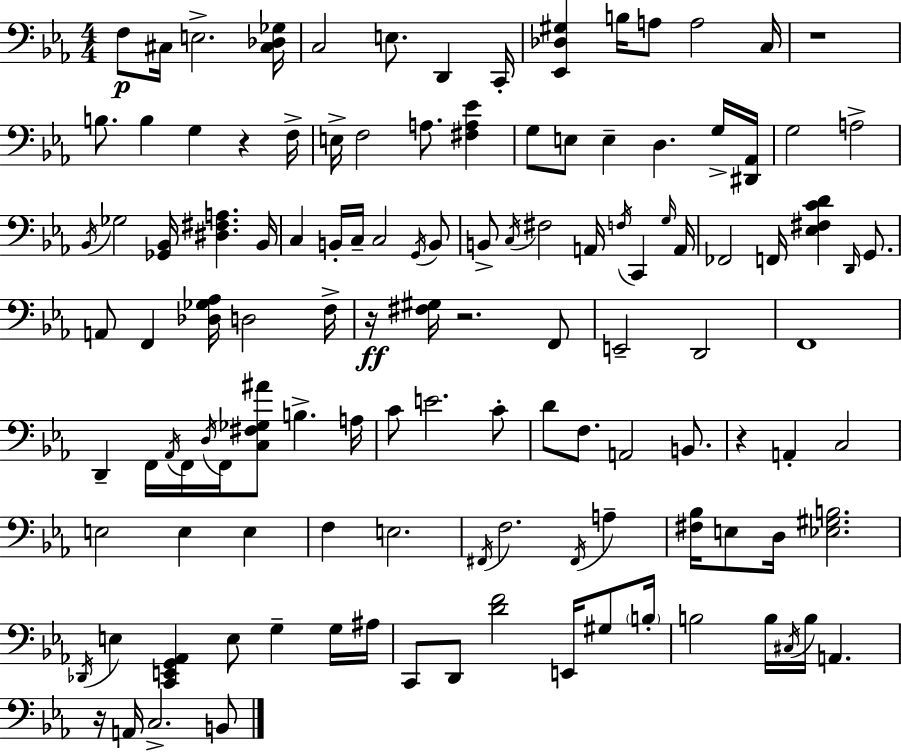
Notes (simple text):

F3/e C#3/s E3/h. [C#3,Db3,Gb3]/s C3/h E3/e. D2/q C2/s [Eb2,Db3,G#3]/q B3/s A3/e A3/h C3/s R/w B3/e. B3/q G3/q R/q F3/s E3/s F3/h A3/e. [F#3,A3,Eb4]/q G3/e E3/e E3/q D3/q. G3/s [D#2,Ab2]/s G3/h A3/h {Bb2/s} Gb3/h [Gb2,Bb2]/s [D#3,F#3,A3]/q. Bb2/s C3/q B2/s C3/s C3/h {G2/s} B2/e B2/e {C3/s} F#3/h A2/s {F3/s} C2/q {G3/s} A2/s Fb2/h F2/s [Eb3,F#3,C4,D4]/q {D2/s} G2/e. A2/e F2/q [Db3,Gb3,Ab3]/s D3/h F3/s R/s [F#3,G#3]/s R/h. F2/e E2/h D2/h F2/w D2/q F2/s {Ab2/s} F2/s {D3/s} F2/s [C3,F#3,Gb3,A#4]/e B3/q. A3/s C4/e E4/h. C4/e D4/e F3/e. A2/h B2/e. R/q A2/q C3/h E3/h E3/q E3/q F3/q E3/h. {F#2/s} F3/h. {F#2/s} A3/q [F#3,Bb3]/s E3/e D3/s [Eb3,G#3,B3]/h. {Db2/s} E3/q [C2,E2,G2,Ab2]/q E3/e G3/q G3/s A#3/s C2/e D2/e [D4,F4]/h E2/s G#3/e B3/s B3/h B3/s {C#3/s} B3/s A2/q. R/s A2/s C3/h. B2/e